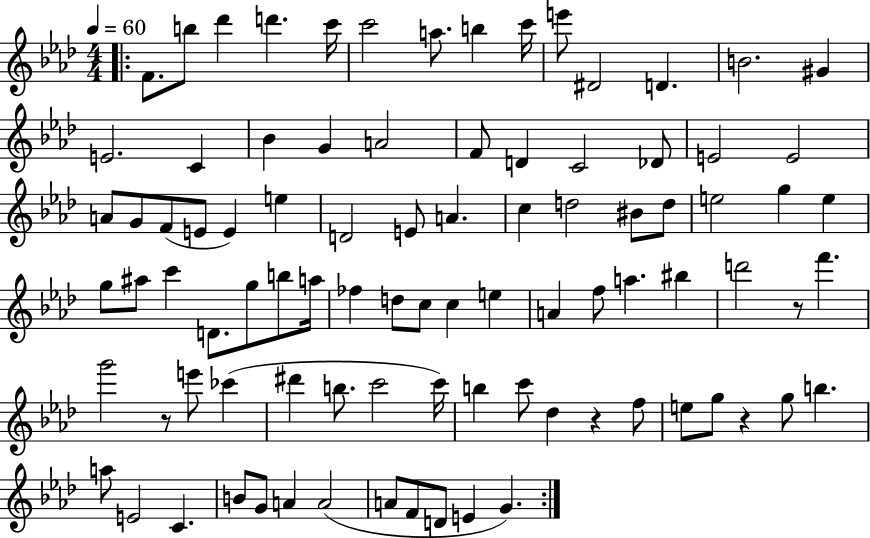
{
  \clef treble
  \numericTimeSignature
  \time 4/4
  \key aes \major
  \tempo 4 = 60
  \repeat volta 2 { \bar ".|:" f'8. b''8 des'''4 d'''4. c'''16 | c'''2 a''8. b''4 c'''16 | e'''8 dis'2 d'4. | b'2. gis'4 | \break e'2. c'4 | bes'4 g'4 a'2 | f'8 d'4 c'2 des'8 | e'2 e'2 | \break a'8 g'8 f'8( e'8 e'4) e''4 | d'2 e'8 a'4. | c''4 d''2 bis'8 d''8 | e''2 g''4 e''4 | \break g''8 ais''8 c'''4 d'8. g''8 b''8 a''16 | fes''4 d''8 c''8 c''4 e''4 | a'4 f''8 a''4. bis''4 | d'''2 r8 f'''4. | \break g'''2 r8 e'''8 ces'''4( | dis'''4 b''8. c'''2 c'''16) | b''4 c'''8 des''4 r4 f''8 | e''8 g''8 r4 g''8 b''4. | \break a''8 e'2 c'4. | b'8 g'8 a'4 a'2( | a'8 f'8 d'8 e'4 g'4.) | }
}